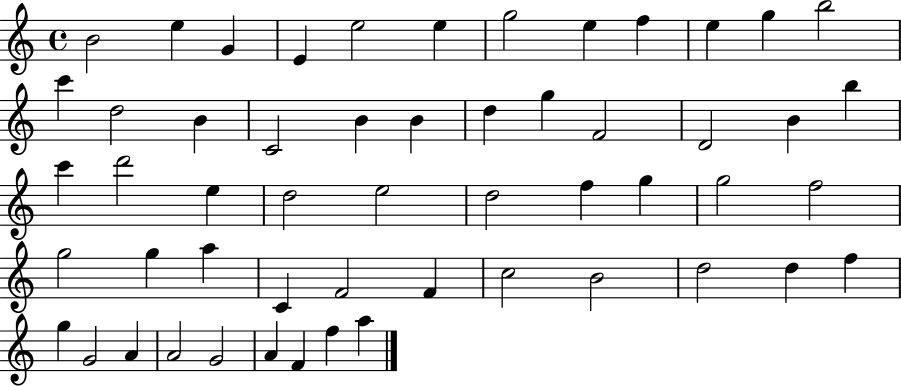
B4/h E5/q G4/q E4/q E5/h E5/q G5/h E5/q F5/q E5/q G5/q B5/h C6/q D5/h B4/q C4/h B4/q B4/q D5/q G5/q F4/h D4/h B4/q B5/q C6/q D6/h E5/q D5/h E5/h D5/h F5/q G5/q G5/h F5/h G5/h G5/q A5/q C4/q F4/h F4/q C5/h B4/h D5/h D5/q F5/q G5/q G4/h A4/q A4/h G4/h A4/q F4/q F5/q A5/q